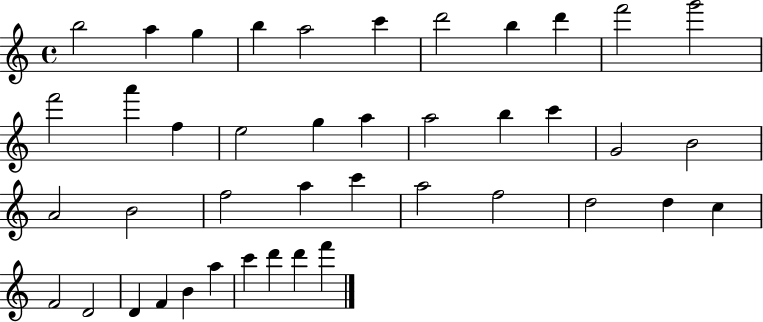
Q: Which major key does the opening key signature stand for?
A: C major